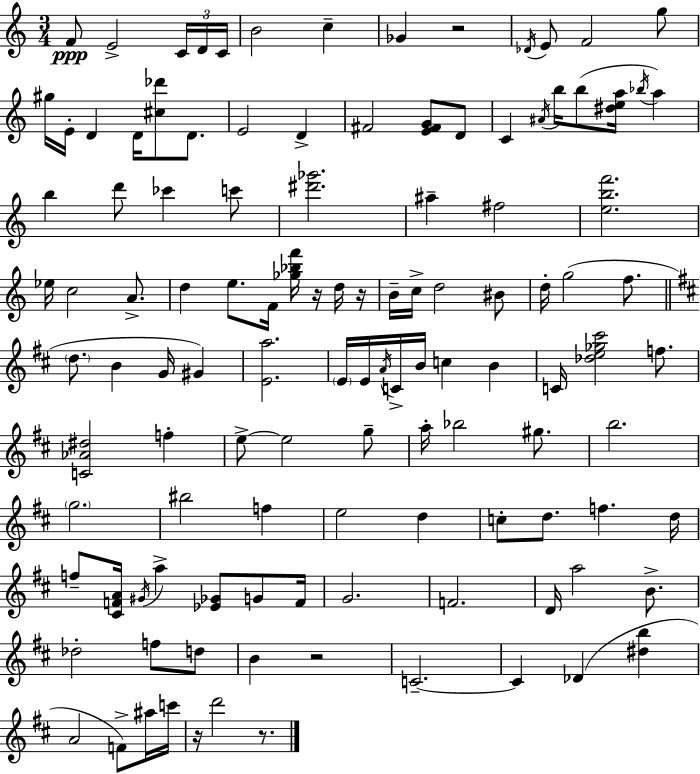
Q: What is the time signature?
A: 3/4